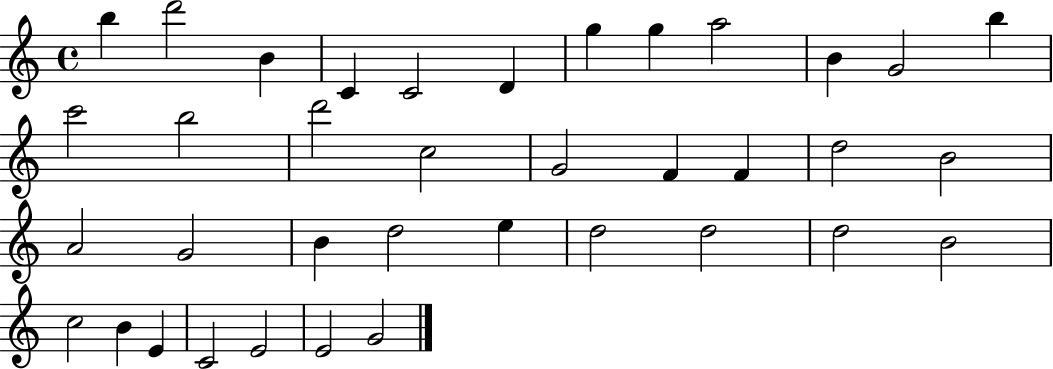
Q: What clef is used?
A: treble